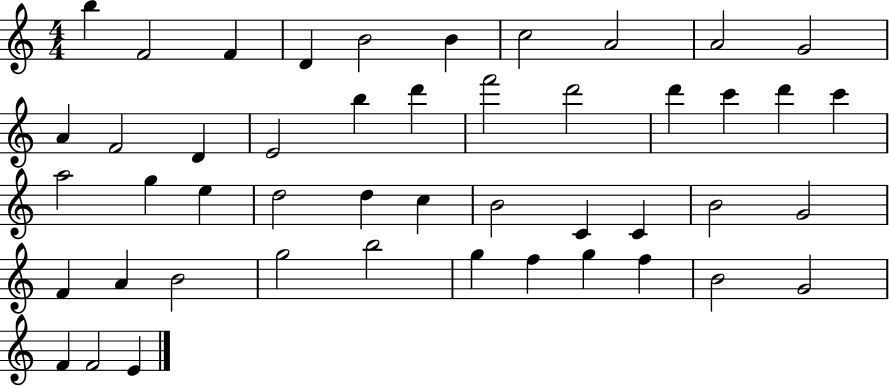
B5/q F4/h F4/q D4/q B4/h B4/q C5/h A4/h A4/h G4/h A4/q F4/h D4/q E4/h B5/q D6/q F6/h D6/h D6/q C6/q D6/q C6/q A5/h G5/q E5/q D5/h D5/q C5/q B4/h C4/q C4/q B4/h G4/h F4/q A4/q B4/h G5/h B5/h G5/q F5/q G5/q F5/q B4/h G4/h F4/q F4/h E4/q